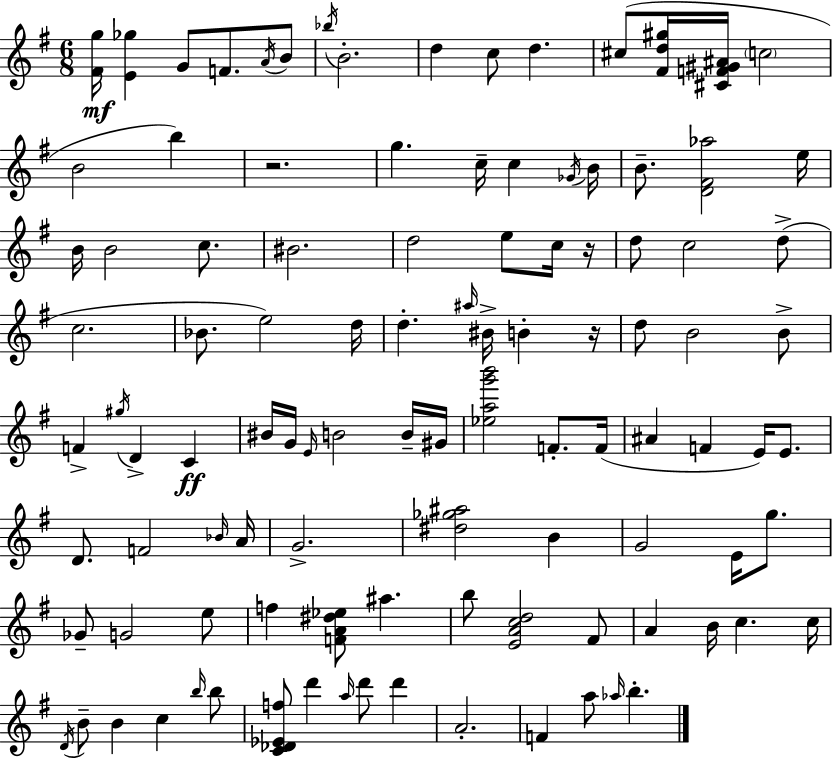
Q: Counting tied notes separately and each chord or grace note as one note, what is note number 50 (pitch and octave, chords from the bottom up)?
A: C4